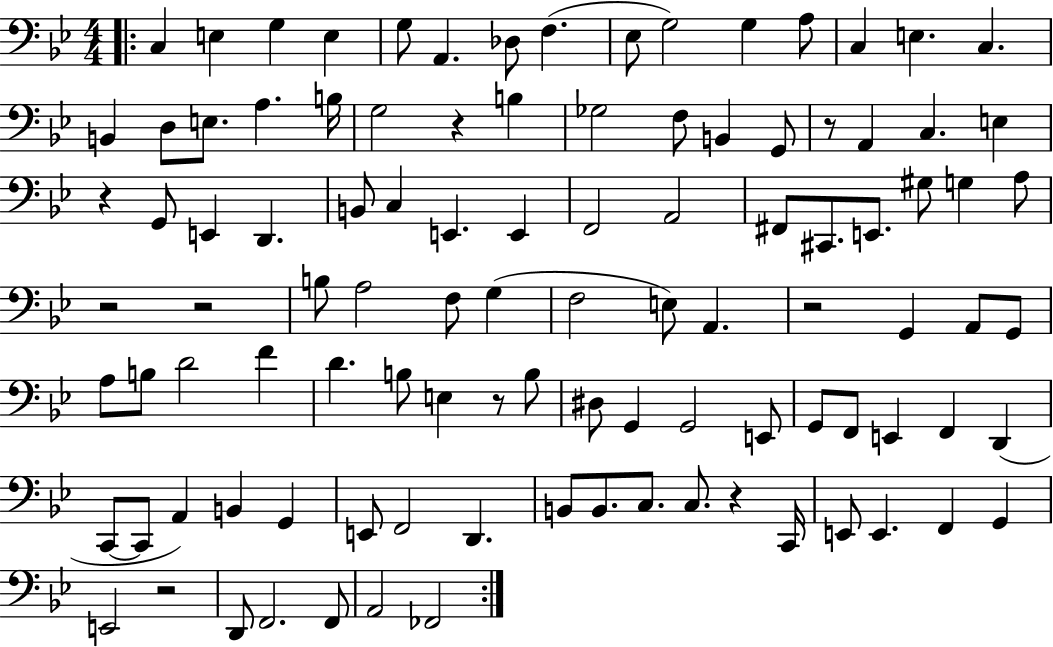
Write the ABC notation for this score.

X:1
T:
M:4/4
L:1/8
K:Bb clef=bass
|: C,2 =E,2 G,2 =E,2 | G, A,,3 _D, (F,3 | E, G,4) G,2 A, | C,2 =E,3 C,3 |
=B,,2 D, =E,3/2 A,3 =B,/2 | G,4 z2 =B,2 | _G,4 F, =B,,2 =G,, | z A,,2 C,3 =E,2 |
z2 G,, =E,,2 D,,3 | =B,, C,2 =E,,3 =E,,2 | F,,4 A,,4 | ^F,, ^C,,3/2 =E,,3/2 ^G, =G,2 A, |
z4 z4 | =B, A,4 F, (G,2 | F,4 =E,) A,,3 | z4 G,,2 A,, G,, |
A, =B, D4 F2 | D3 =B, =E,2 z =B, | ^D, G,,2 G,,4 =E,, | G,, F,, =E,,2 F,,2 (D,,2 |
C,,- C,, A,,2) =B,,2 G,,2 | =E,, F,,4 D,,3 | =B,, =B,,3/2 C,3/2 C,3/2 z2 C,,/2 | =E,, =E,,3 F,,2 G,,2 |
=E,,4 z4 | D,, F,,6 F,, | A,,4 _F,,4 :|